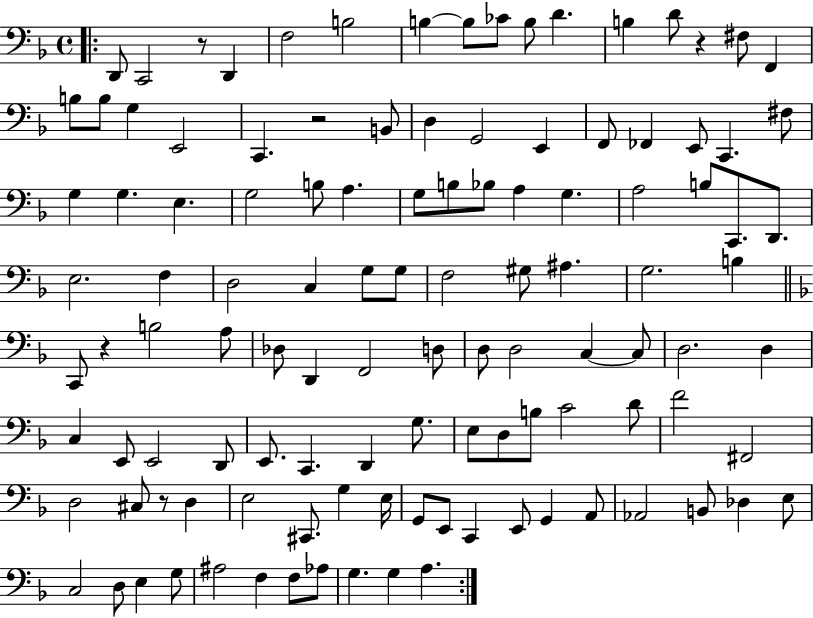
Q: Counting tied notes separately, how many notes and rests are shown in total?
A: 115